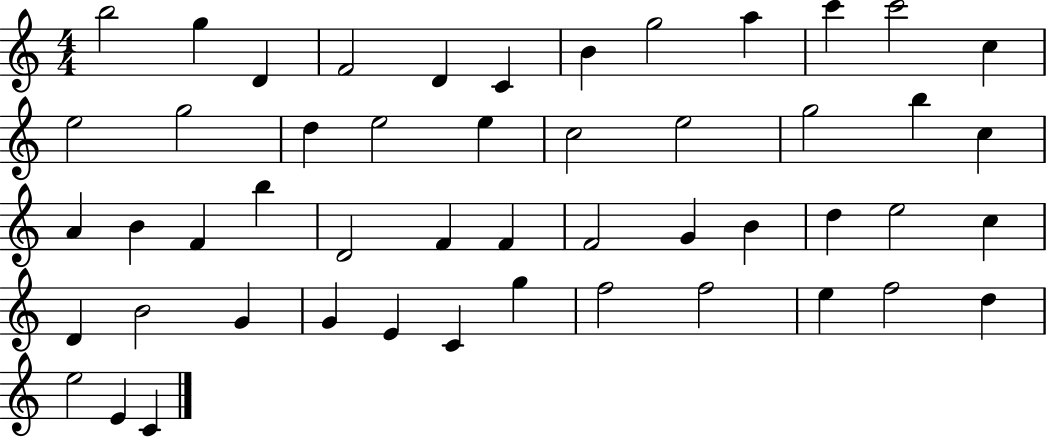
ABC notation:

X:1
T:
M:4/4
L:1/8
K:C
b4 g2 D2 | F4 D2 C2 | B2 g4 a2 | c'2 c'4 c2 |
e4 g4 | d2 e4 e2 | c4 e4 | g4 b2 c2 |
A2 B2 F2 b2 | D4 F2 F2 | F4 G2 B2 | d2 e4 c2 |
D2 B4 G2 | G2 E2 C2 g2 | f4 f4 | e2 f4 d2 |
e4 E2 C2 |]